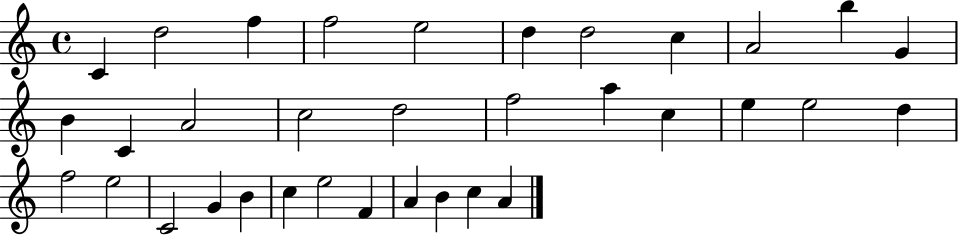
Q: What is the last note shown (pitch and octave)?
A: A4